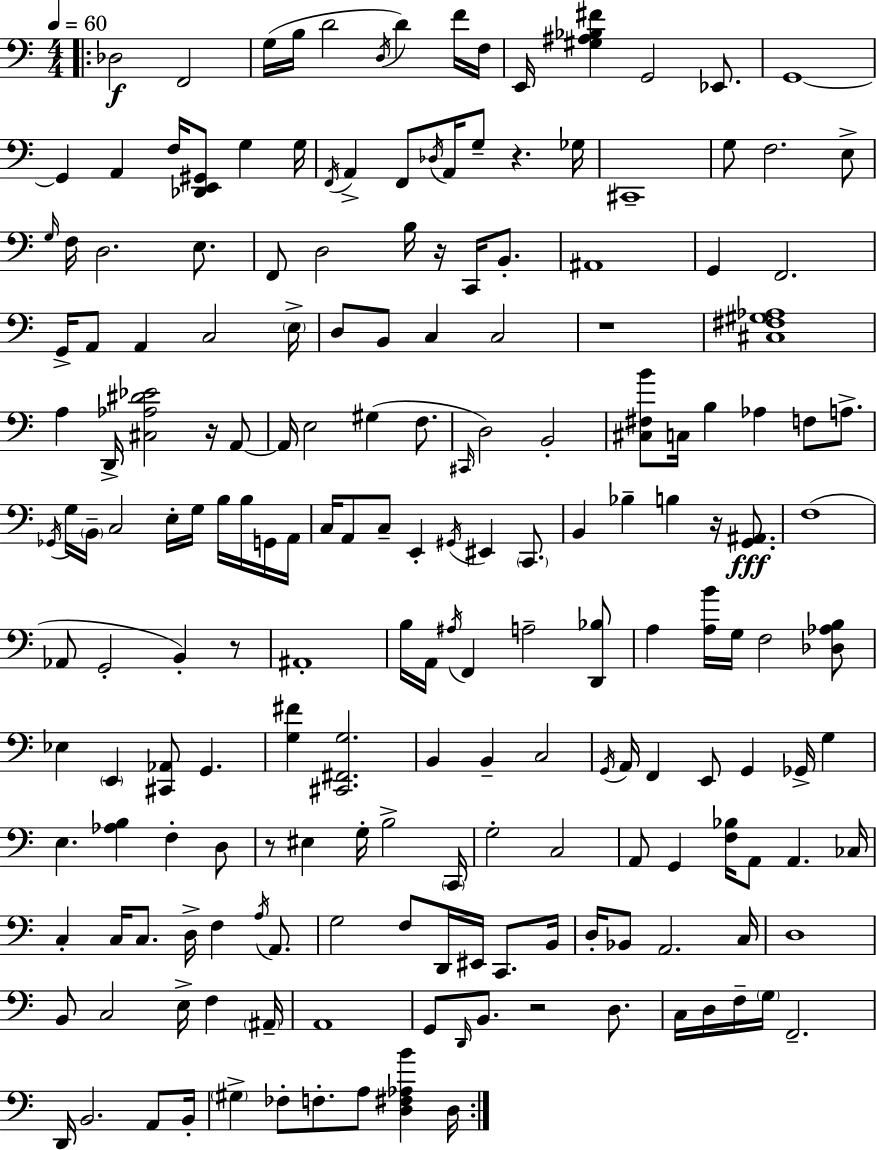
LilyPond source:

{
  \clef bass
  \numericTimeSignature
  \time 4/4
  \key c \major
  \tempo 4 = 60
  \repeat volta 2 { \bar ".|:" des2\f f,2 | g16( b16 d'2 \acciaccatura { d16 }) d'4 f'16 f16 | e,16 <gis ais bes fis'>4 g,2 ees,8. | g,1~ | \break g,4 a,4 f16 <des, e, gis,>8 g4 g16 | \acciaccatura { f,16 } a,4-> f,8 \acciaccatura { des16 } a,16 g8-- r4. ges16 | cis,1-- | g8 f2. e8-> | \break \grace { g16 } f16 d2. e8. | f,8 d2 b16 r16 c,16 b,8.-. | ais,1 | g,4 f,2. | \break g,16-> a,8 a,4 c2 \parenthesize e16-> | d8 b,8 c4 c2 | r1 | <cis fis gis aes>1 | \break a4 d,16-> <cis aes dis' ees'>2 r16 a,8~ | a,16 e2 gis4( f8. | \grace { cis,16 } d2) b,2-. | <cis fis b'>8 c16 b4 aes4 f8 a8.-> | \break \acciaccatura { ges,16 } g16 \parenthesize b,16-- c2 e16-. g16 b16 b16 g,16 a,16 | c16 a,8 c8-- e,4-. \acciaccatura { gis,16 } eis,4 \parenthesize c,8. | b,4 bes4-- b4 r16 <g, ais,>8.\fff | f1( | \break aes,8 g,2-. b,4-.) r8 | ais,1-. | b16 a,16 \acciaccatura { ais16 } f,4 a2-- <d, bes>8 | a4 <a b'>16 g16 f2 <des aes b>8 | \break ees4 \parenthesize e,4 <cis, aes,>8 g,4. | <g fis'>4 <cis, fis, g>2. | b,4 b,4-- c2 | \acciaccatura { g,16 } a,16 f,4 e,8 g,4 ges,16-> g4 | \break e4. <aes b>4 f4-. d8 | r8 eis4 g16-. b2-> \parenthesize c,16 | g2-. c2 | a,8 g,4 <f bes>16 a,8 a,4. ces16 | \break c4-. c16 c8. d16-> f4 \acciaccatura { a16 } a,8. | g2 f8 d,16 eis,16 c,8. b,16 | d16-. bes,8 a,2. c16 | d1 | \break b,8 c2 e16-> f4 \parenthesize ais,16-- | a,1 | g,8 \grace { d,16 } b,8. r2 d8. | c16 d16 f16-- \parenthesize g16 f,2.-- | \break d,16 b,2. a,8 b,16-. | \parenthesize gis4-> fes8-. f8.-. a8 <d fis aes b'>4 d16 | }
}